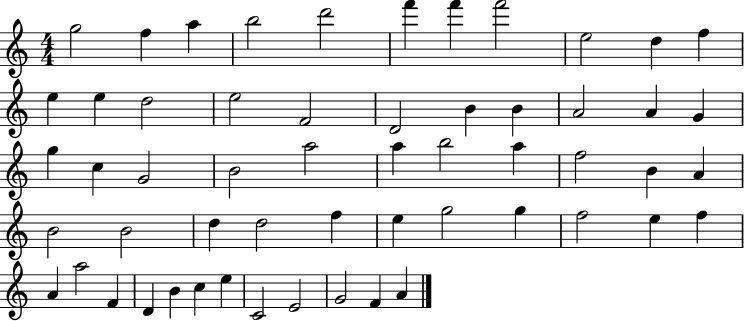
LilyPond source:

{
  \clef treble
  \numericTimeSignature
  \time 4/4
  \key c \major
  g''2 f''4 a''4 | b''2 d'''2 | f'''4 f'''4 f'''2 | e''2 d''4 f''4 | \break e''4 e''4 d''2 | e''2 f'2 | d'2 b'4 b'4 | a'2 a'4 g'4 | \break g''4 c''4 g'2 | b'2 a''2 | a''4 b''2 a''4 | f''2 b'4 a'4 | \break b'2 b'2 | d''4 d''2 f''4 | e''4 g''2 g''4 | f''2 e''4 f''4 | \break a'4 a''2 f'4 | d'4 b'4 c''4 e''4 | c'2 e'2 | g'2 f'4 a'4 | \break \bar "|."
}